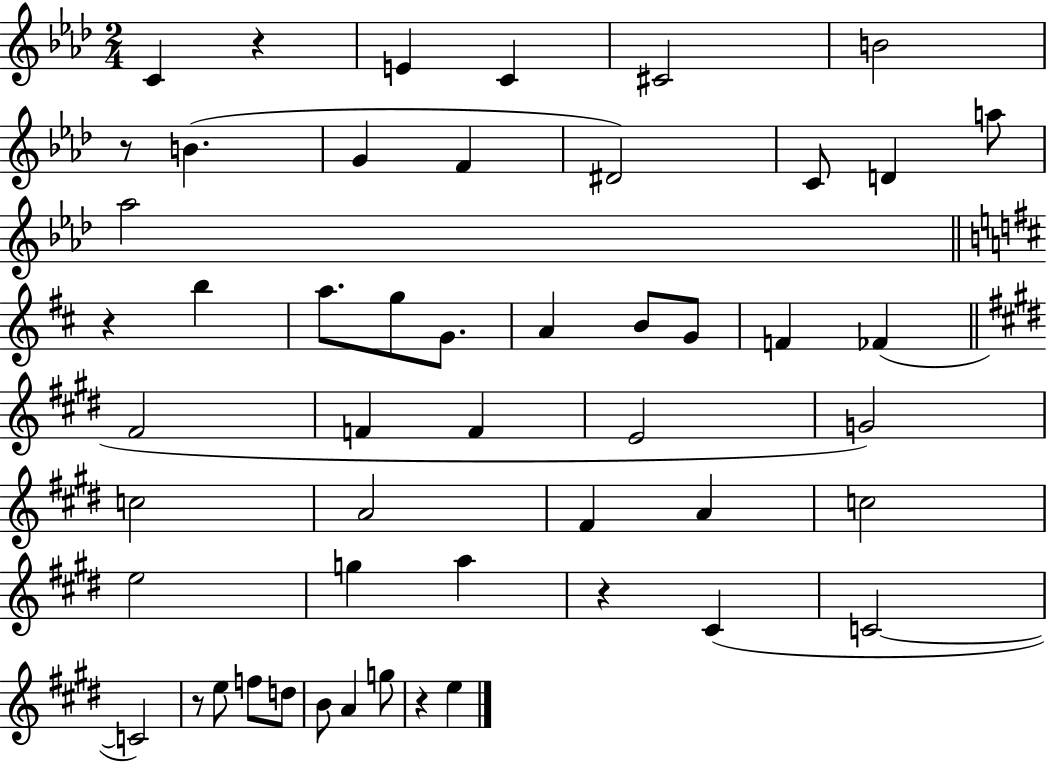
C4/q R/q E4/q C4/q C#4/h B4/h R/e B4/q. G4/q F4/q D#4/h C4/e D4/q A5/e Ab5/h R/q B5/q A5/e. G5/e G4/e. A4/q B4/e G4/e F4/q Fb4/q F#4/h F4/q F4/q E4/h G4/h C5/h A4/h F#4/q A4/q C5/h E5/h G5/q A5/q R/q C#4/q C4/h C4/h R/e E5/e F5/e D5/e B4/e A4/q G5/e R/q E5/q